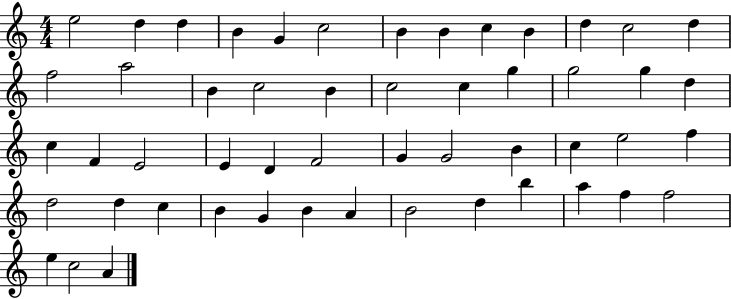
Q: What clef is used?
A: treble